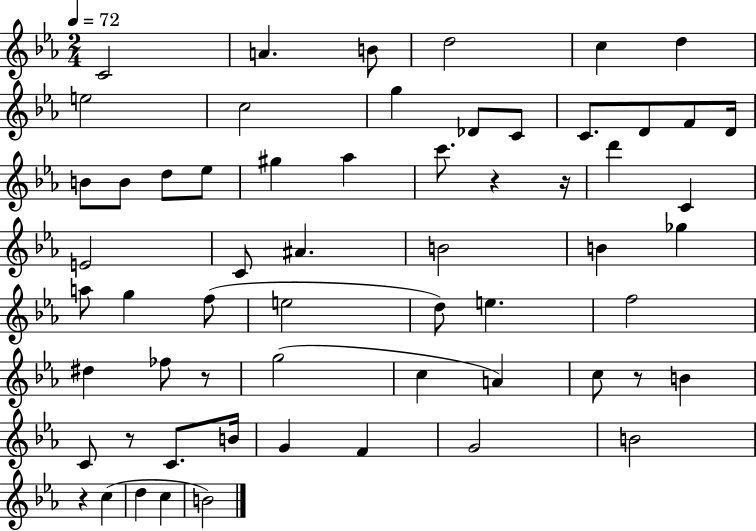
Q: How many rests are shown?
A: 6